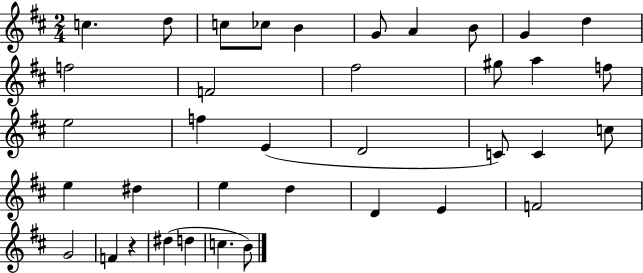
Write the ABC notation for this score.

X:1
T:
M:2/4
L:1/8
K:D
=c3 d | =c _c B2 | G A2 B | G2 d2 |
=f4 | =F4 | f4 | ^g a2 =f |
e4 | =f2 (E2 | D4 | =C) =C2 =c |
e2 ^d2 | e2 d2 | D2 E2 | =F4 |
G4 | =F2 z2 | (^d2 =d2 | =c3 B) |]